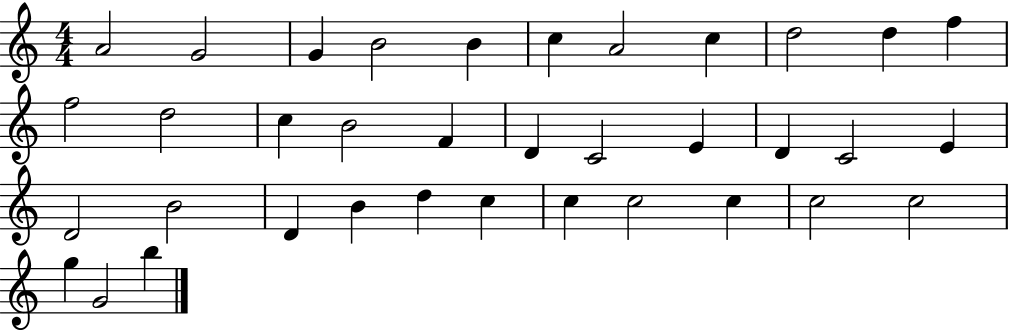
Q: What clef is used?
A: treble